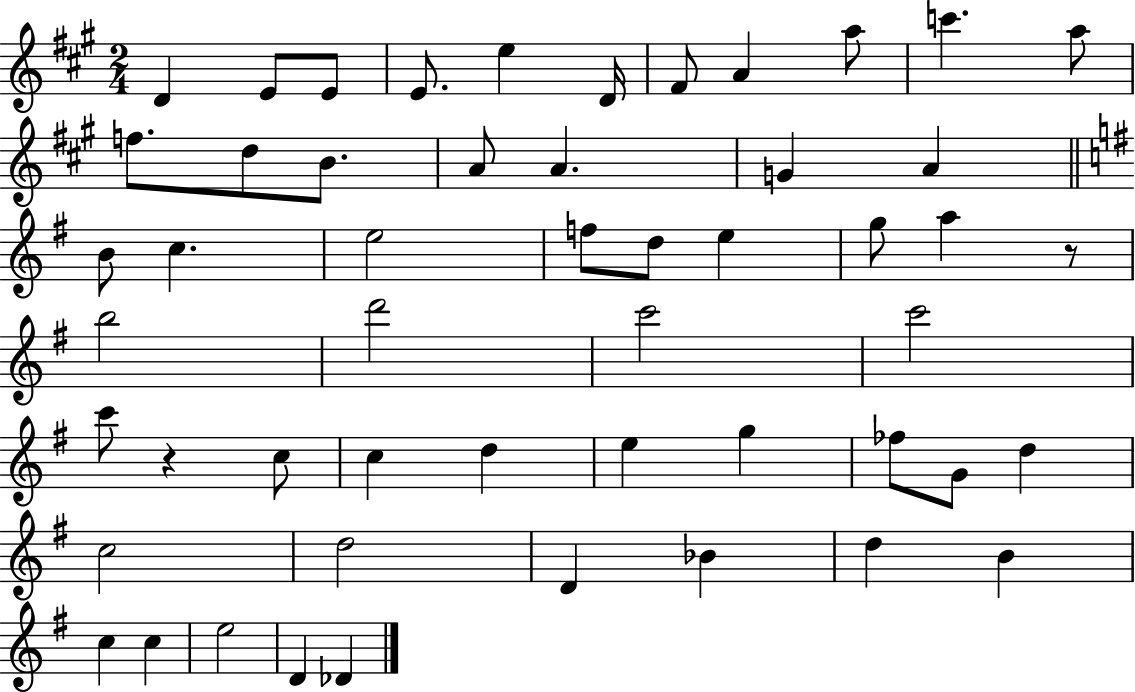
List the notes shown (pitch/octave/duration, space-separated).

D4/q E4/e E4/e E4/e. E5/q D4/s F#4/e A4/q A5/e C6/q. A5/e F5/e. D5/e B4/e. A4/e A4/q. G4/q A4/q B4/e C5/q. E5/h F5/e D5/e E5/q G5/e A5/q R/e B5/h D6/h C6/h C6/h C6/e R/q C5/e C5/q D5/q E5/q G5/q Fb5/e G4/e D5/q C5/h D5/h D4/q Bb4/q D5/q B4/q C5/q C5/q E5/h D4/q Db4/q